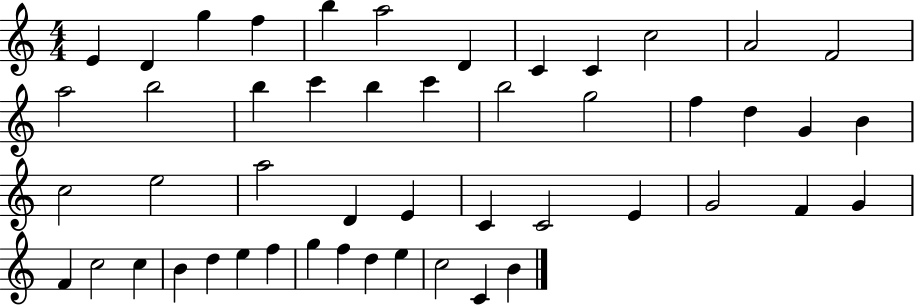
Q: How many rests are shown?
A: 0